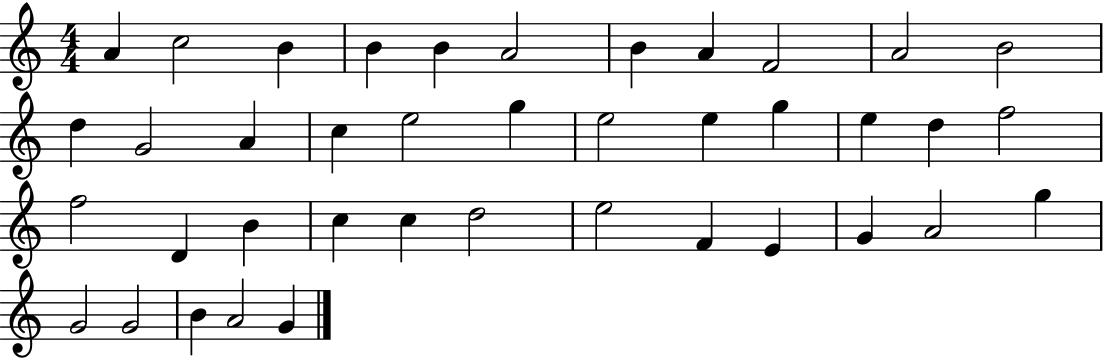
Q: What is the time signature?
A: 4/4